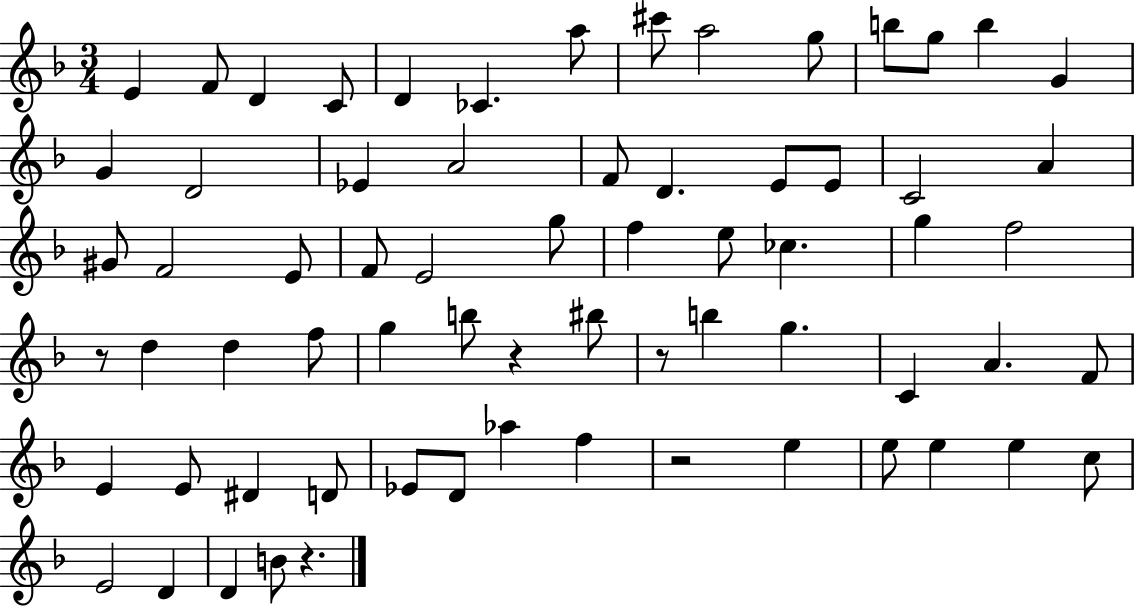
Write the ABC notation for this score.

X:1
T:
M:3/4
L:1/8
K:F
E2 F D2 C | D2 _C3 a | ^c' a4 g | =b g =b2 G2 |
G2 D4 | _E2 A4 | F D3 E E | C4 A2 |
^G F4 E | F E4 g | f2 e _c3 | g2 f4 |
z d2 d2 f | g2 =b z2 ^b | z =b2 g3 | C2 A3 F |
E2 E ^D2 =D | _E D _a2 f2 | z4 e2 | e e2 e2 c |
E4 D2 | D2 =B z3 |]